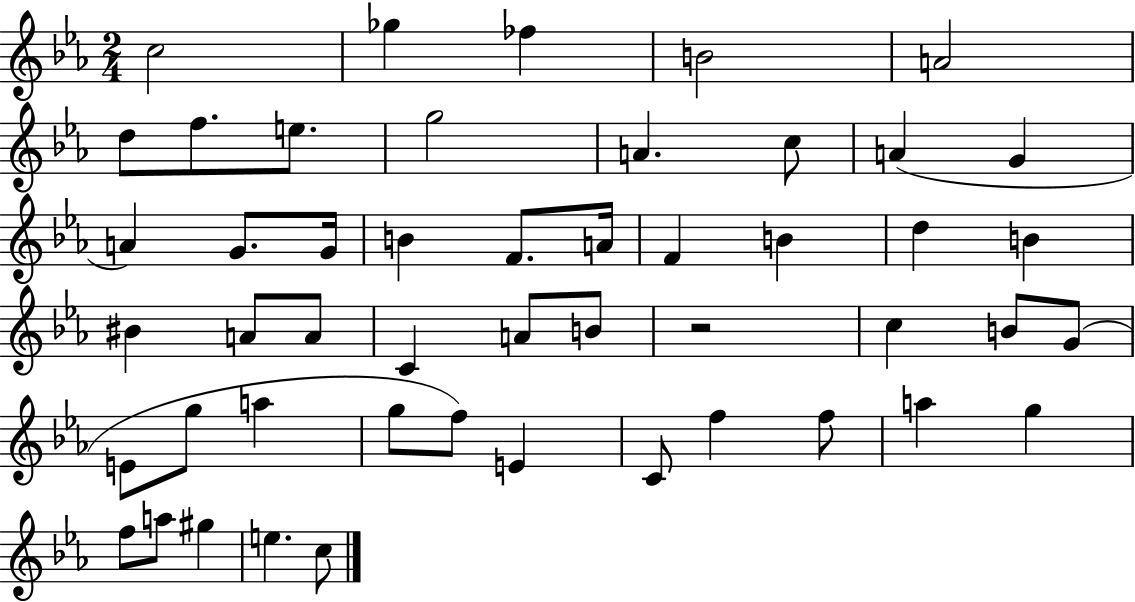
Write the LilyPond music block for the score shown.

{
  \clef treble
  \numericTimeSignature
  \time 2/4
  \key ees \major
  c''2 | ges''4 fes''4 | b'2 | a'2 | \break d''8 f''8. e''8. | g''2 | a'4. c''8 | a'4( g'4 | \break a'4) g'8. g'16 | b'4 f'8. a'16 | f'4 b'4 | d''4 b'4 | \break bis'4 a'8 a'8 | c'4 a'8 b'8 | r2 | c''4 b'8 g'8( | \break e'8 g''8 a''4 | g''8 f''8) e'4 | c'8 f''4 f''8 | a''4 g''4 | \break f''8 a''8 gis''4 | e''4. c''8 | \bar "|."
}